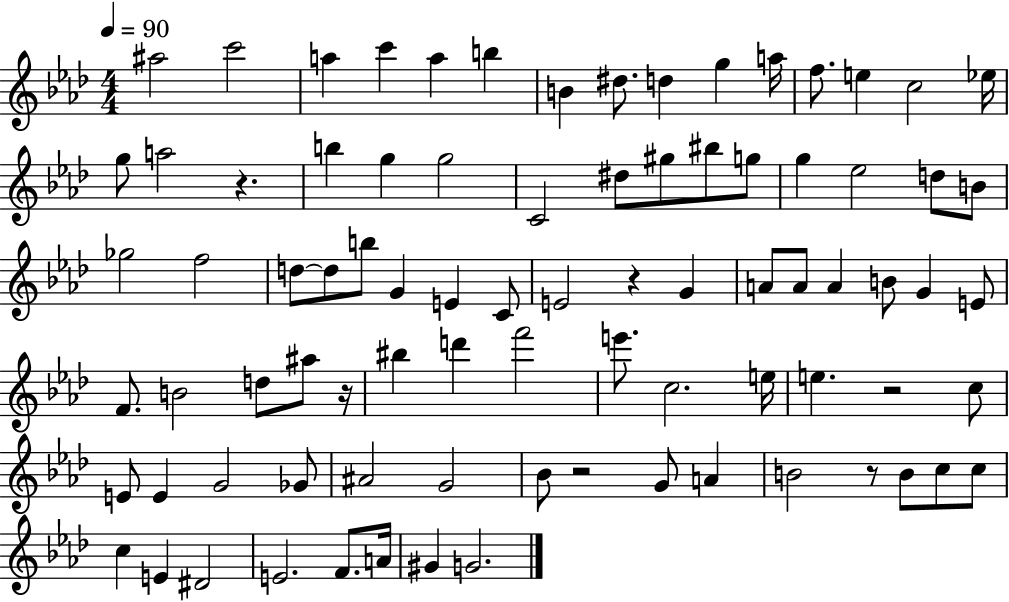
A#5/h C6/h A5/q C6/q A5/q B5/q B4/q D#5/e. D5/q G5/q A5/s F5/e. E5/q C5/h Eb5/s G5/e A5/h R/q. B5/q G5/q G5/h C4/h D#5/e G#5/e B#5/e G5/e G5/q Eb5/h D5/e B4/e Gb5/h F5/h D5/e D5/e B5/e G4/q E4/q C4/e E4/h R/q G4/q A4/e A4/e A4/q B4/e G4/q E4/e F4/e. B4/h D5/e A#5/e R/s B#5/q D6/q F6/h E6/e. C5/h. E5/s E5/q. R/h C5/e E4/e E4/q G4/h Gb4/e A#4/h G4/h Bb4/e R/h G4/e A4/q B4/h R/e B4/e C5/e C5/e C5/q E4/q D#4/h E4/h. F4/e. A4/s G#4/q G4/h.